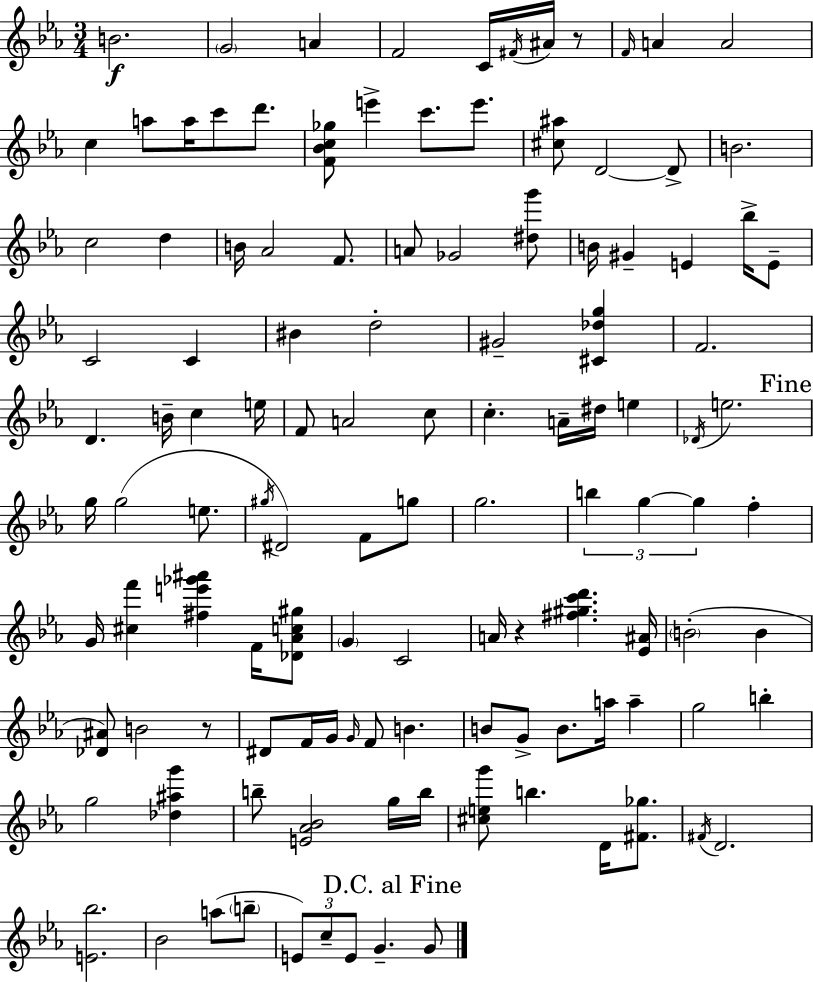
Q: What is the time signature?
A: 3/4